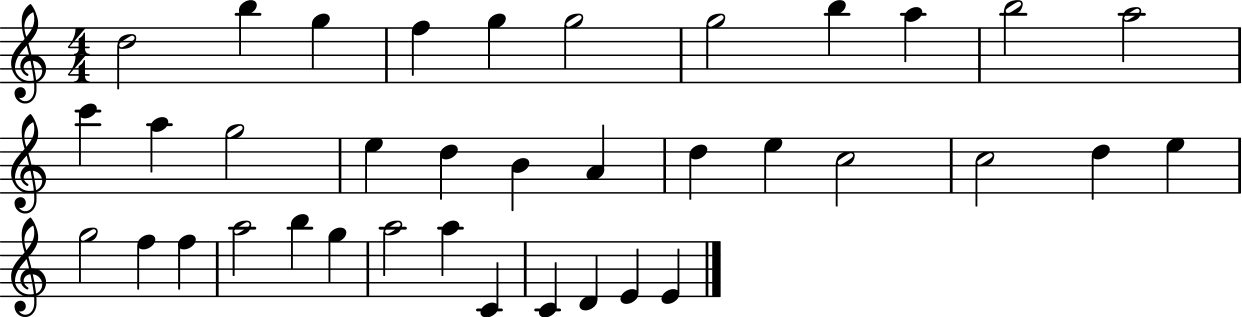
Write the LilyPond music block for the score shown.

{
  \clef treble
  \numericTimeSignature
  \time 4/4
  \key c \major
  d''2 b''4 g''4 | f''4 g''4 g''2 | g''2 b''4 a''4 | b''2 a''2 | \break c'''4 a''4 g''2 | e''4 d''4 b'4 a'4 | d''4 e''4 c''2 | c''2 d''4 e''4 | \break g''2 f''4 f''4 | a''2 b''4 g''4 | a''2 a''4 c'4 | c'4 d'4 e'4 e'4 | \break \bar "|."
}